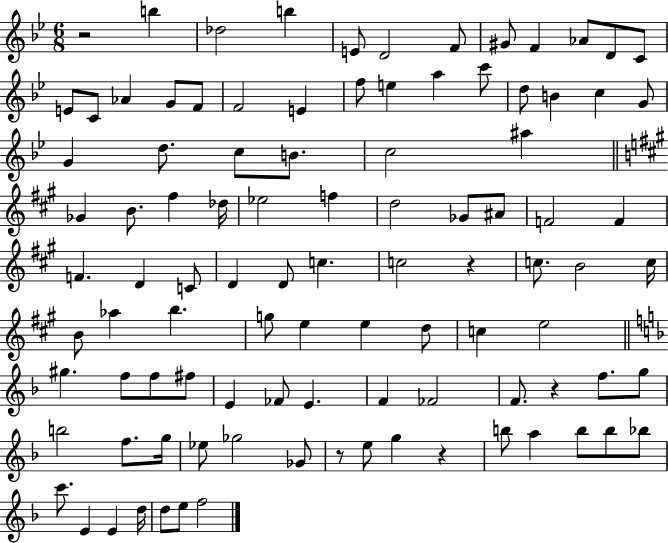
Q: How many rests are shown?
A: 5